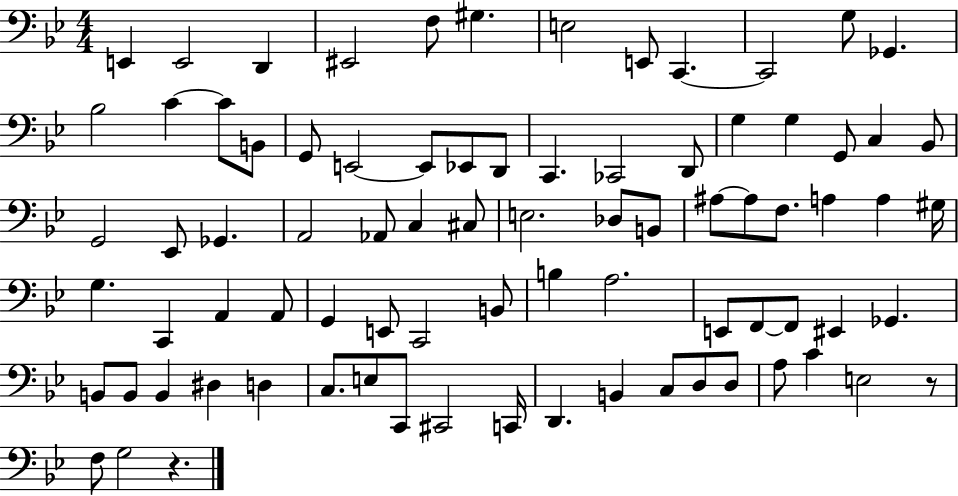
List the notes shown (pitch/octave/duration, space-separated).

E2/q E2/h D2/q E#2/h F3/e G#3/q. E3/h E2/e C2/q. C2/h G3/e Gb2/q. Bb3/h C4/q C4/e B2/e G2/e E2/h E2/e Eb2/e D2/e C2/q. Cb2/h D2/e G3/q G3/q G2/e C3/q Bb2/e G2/h Eb2/e Gb2/q. A2/h Ab2/e C3/q C#3/e E3/h. Db3/e B2/e A#3/e A#3/e F3/e. A3/q A3/q G#3/s G3/q. C2/q A2/q A2/e G2/q E2/e C2/h B2/e B3/q A3/h. E2/e F2/e F2/e E#2/q Gb2/q. B2/e B2/e B2/q D#3/q D3/q C3/e. E3/e C2/e C#2/h C2/s D2/q. B2/q C3/e D3/e D3/e A3/e C4/q E3/h R/e F3/e G3/h R/q.